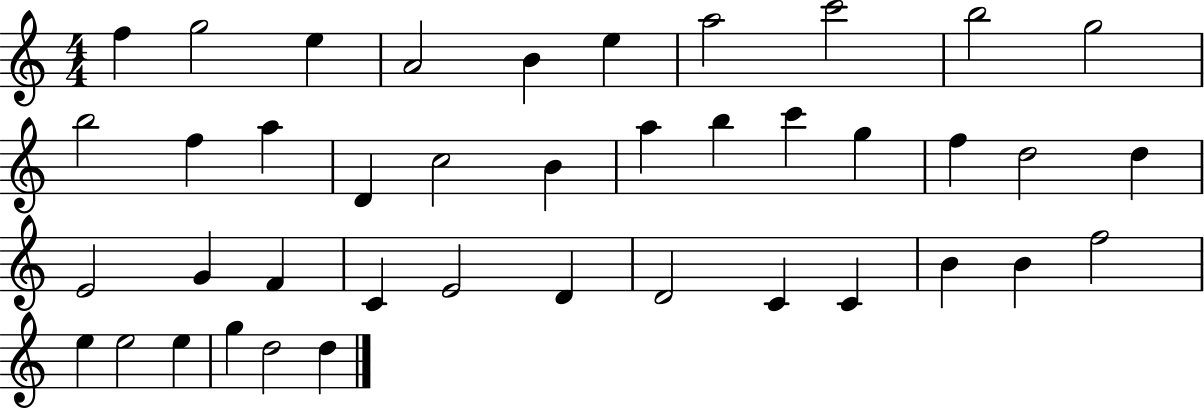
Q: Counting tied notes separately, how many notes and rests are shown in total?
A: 41